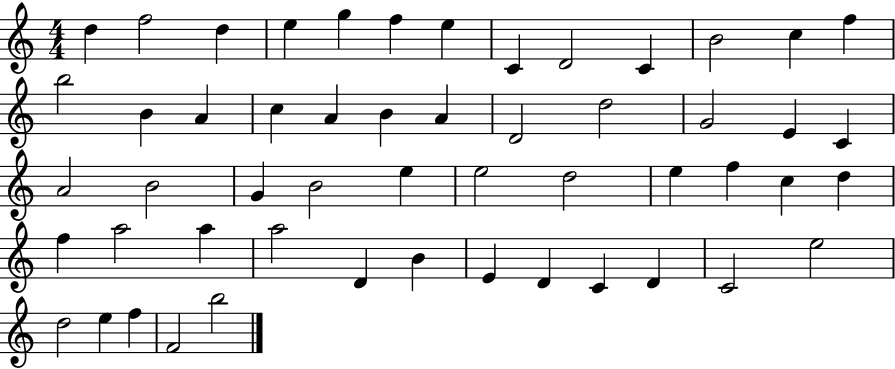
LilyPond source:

{
  \clef treble
  \numericTimeSignature
  \time 4/4
  \key c \major
  d''4 f''2 d''4 | e''4 g''4 f''4 e''4 | c'4 d'2 c'4 | b'2 c''4 f''4 | \break b''2 b'4 a'4 | c''4 a'4 b'4 a'4 | d'2 d''2 | g'2 e'4 c'4 | \break a'2 b'2 | g'4 b'2 e''4 | e''2 d''2 | e''4 f''4 c''4 d''4 | \break f''4 a''2 a''4 | a''2 d'4 b'4 | e'4 d'4 c'4 d'4 | c'2 e''2 | \break d''2 e''4 f''4 | f'2 b''2 | \bar "|."
}